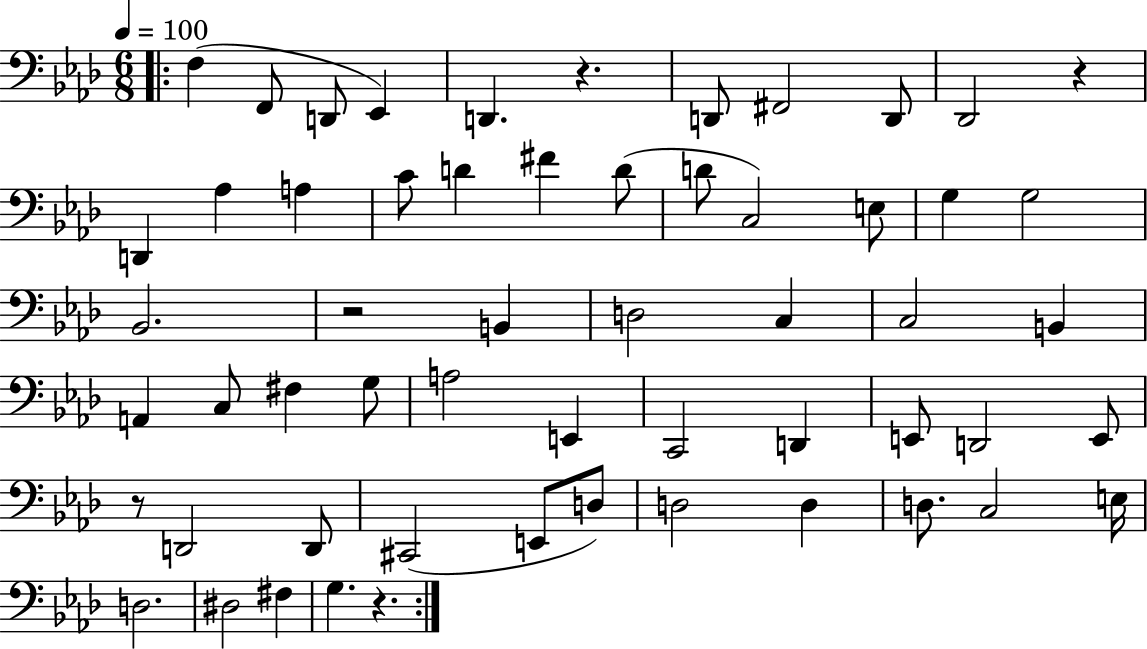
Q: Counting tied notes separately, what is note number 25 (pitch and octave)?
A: C3